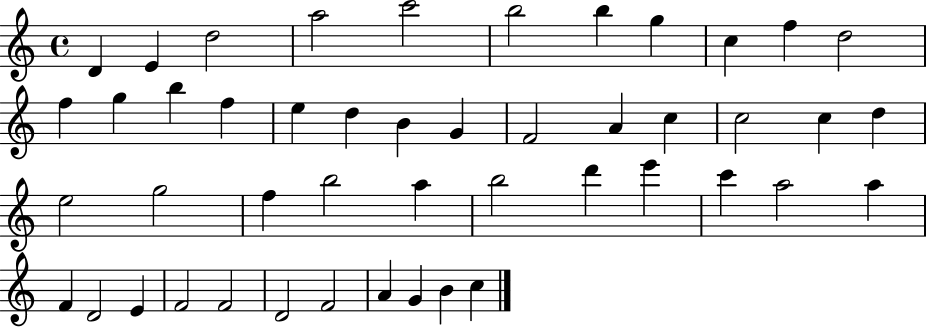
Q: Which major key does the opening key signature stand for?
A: C major